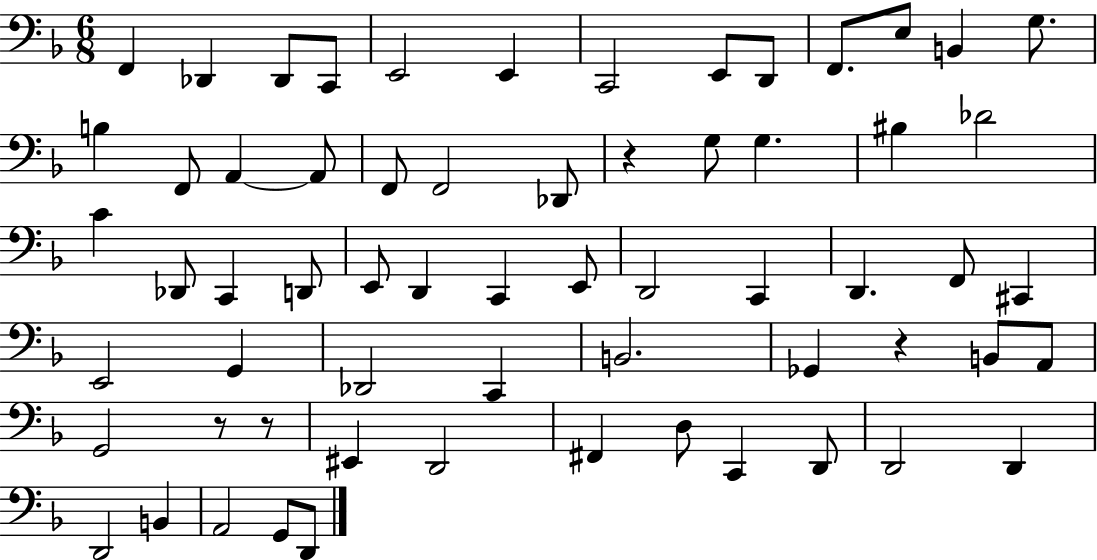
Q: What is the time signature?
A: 6/8